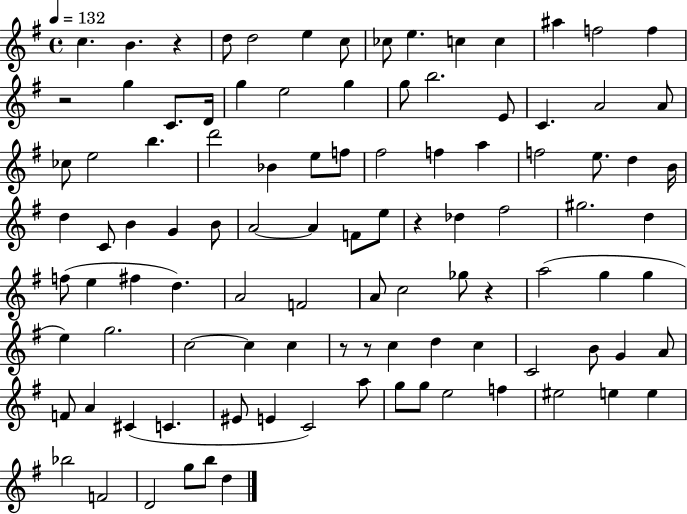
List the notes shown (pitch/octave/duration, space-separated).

C5/q. B4/q. R/q D5/e D5/h E5/q C5/e Cb5/e E5/q. C5/q C5/q A#5/q F5/h F5/q R/h G5/q C4/e. D4/s G5/q E5/h G5/q G5/e B5/h. E4/e C4/q. A4/h A4/e Cb5/e E5/h B5/q. D6/h Bb4/q E5/e F5/e F#5/h F5/q A5/q F5/h E5/e. D5/q B4/s D5/q C4/e B4/q G4/q B4/e A4/h A4/q F4/e E5/e R/q Db5/q F#5/h G#5/h. D5/q F5/e E5/q F#5/q D5/q. A4/h F4/h A4/e C5/h Gb5/e R/q A5/h G5/q G5/q E5/q G5/h. C5/h C5/q C5/q R/e R/e C5/q D5/q C5/q C4/h B4/e G4/q A4/e F4/e A4/q C#4/q C4/q. E#4/e E4/q C4/h A5/e G5/e G5/e E5/h F5/q E#5/h E5/q E5/q Bb5/h F4/h D4/h G5/e B5/e D5/q